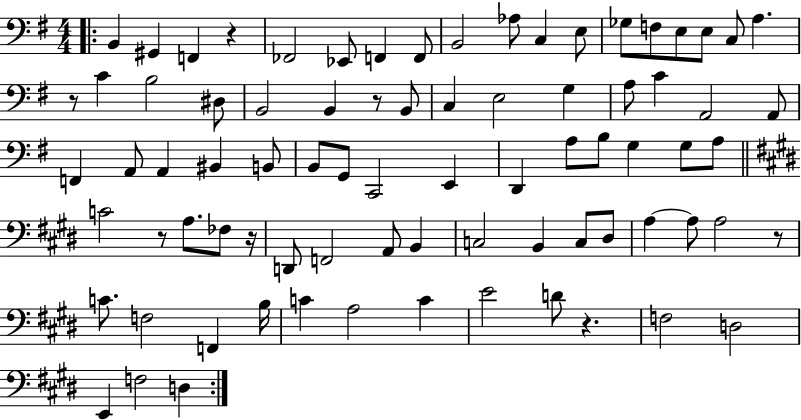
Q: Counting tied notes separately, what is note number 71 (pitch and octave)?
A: E2